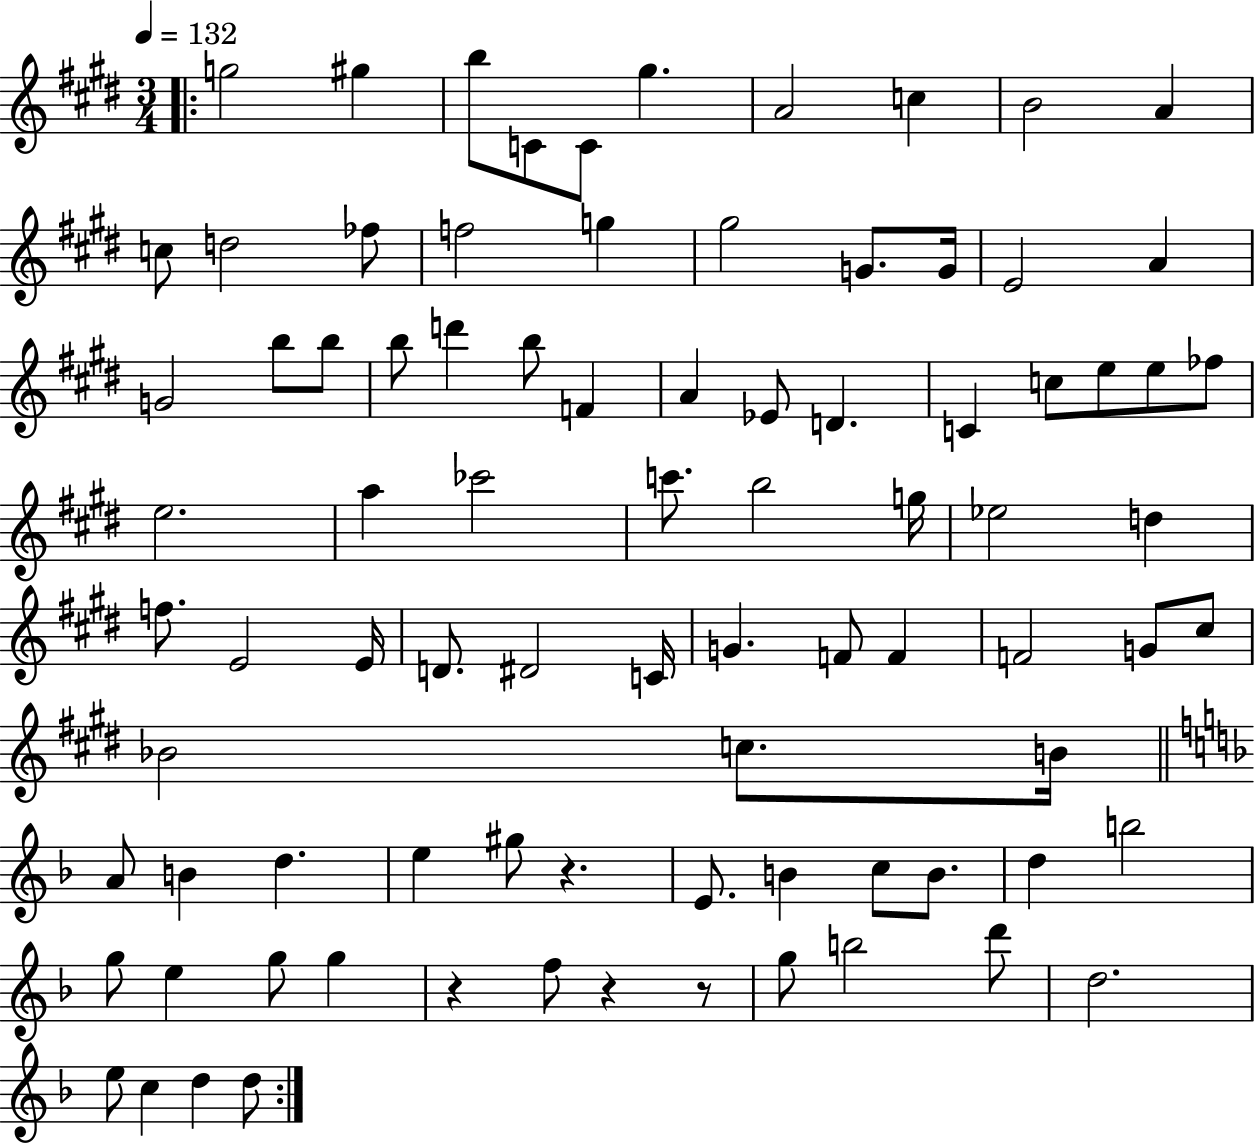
X:1
T:
M:3/4
L:1/8
Q:1/4=132
K:E
|: =g4 ^g2 | b =C =C g3 | A4 =c2 | B4 A2 |
=c =d4 _f | =f4 =g2 | g4 =G3/2 =G/2 | E4 A2 |
=G4 b b | b =d'2 b =F2 | A2 _E =D3 | =C2 =c e e _f |
e6 | a2 _c'4 | =c'3/2 b4 =g/2 | _e4 =d2 |
=f3/2 E4 E/2 | =D3/2 ^D4 =C/2 | =G3 =F =F2 | =F4 =G c |
_B4 =c3/2 =B/2 ||
K:F
A =B2 d3 | e2 ^g z3 | E3/2 =B2 c =B3/2 | d2 =b4 |
g e2 g g2 | z2 f z2 z | g =b4 d' | d6 |
e c2 d2 d :|